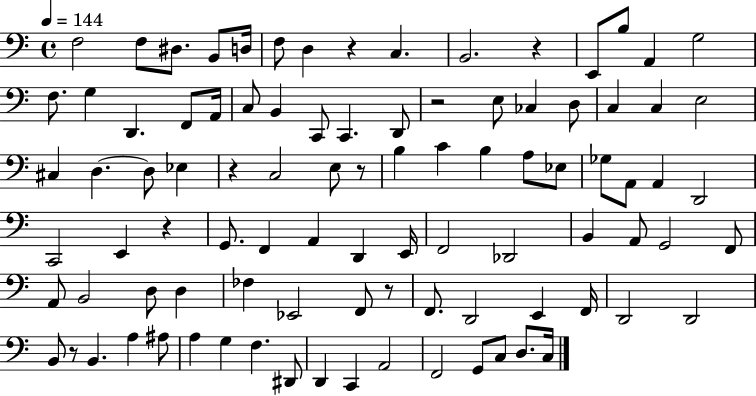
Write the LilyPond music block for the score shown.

{
  \clef bass
  \time 4/4
  \defaultTimeSignature
  \key c \major
  \tempo 4 = 144
  f2 f8 dis8. b,8 d16 | f8 d4 r4 c4. | b,2. r4 | e,8 b8 a,4 g2 | \break f8. g4 d,4. f,8 a,16 | c8 b,4 c,8 c,4. d,8 | r2 e8 ces4 d8 | c4 c4 e2 | \break cis4 d4.~ d8 ees4 | r4 c2 e8 r8 | b4 c'4 b4 a8 ees8 | ges8 a,8 a,4 d,2 | \break c,2 e,4 r4 | g,8. f,4 a,4 d,4 e,16 | f,2 des,2 | b,4 a,8 g,2 f,8 | \break a,8 b,2 d8 d4 | fes4 ees,2 f,8 r8 | f,8. d,2 e,4 f,16 | d,2 d,2 | \break b,8 r8 b,4. a4 ais8 | a4 g4 f4. dis,8 | d,4 c,4 a,2 | f,2 g,8 c8 d8. c16 | \break \bar "|."
}